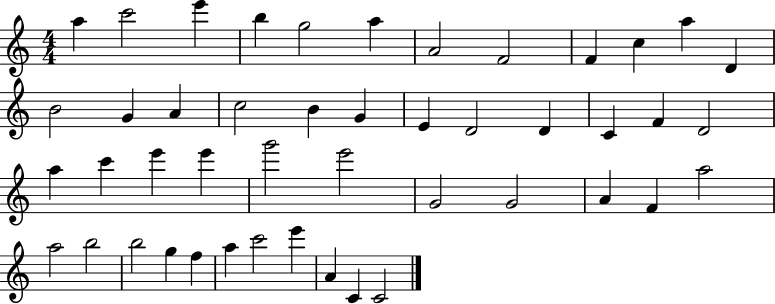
A5/q C6/h E6/q B5/q G5/h A5/q A4/h F4/h F4/q C5/q A5/q D4/q B4/h G4/q A4/q C5/h B4/q G4/q E4/q D4/h D4/q C4/q F4/q D4/h A5/q C6/q E6/q E6/q G6/h E6/h G4/h G4/h A4/q F4/q A5/h A5/h B5/h B5/h G5/q F5/q A5/q C6/h E6/q A4/q C4/q C4/h